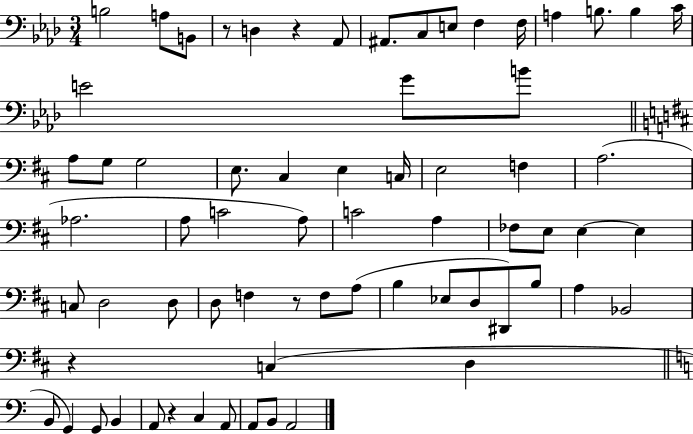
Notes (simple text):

B3/h A3/e B2/e R/e D3/q R/q Ab2/e A#2/e. C3/e E3/e F3/q F3/s A3/q B3/e. B3/q C4/s E4/h G4/e B4/e A3/e G3/e G3/h E3/e. C#3/q E3/q C3/s E3/h F3/q A3/h. Ab3/h. A3/e C4/h A3/e C4/h A3/q Fb3/e E3/e E3/q E3/q C3/e D3/h D3/e D3/e F3/q R/e F3/e A3/e B3/q Eb3/e D3/e D#2/e B3/e A3/q Bb2/h R/q C3/q D3/q B2/e G2/q G2/e B2/q A2/e R/q C3/q A2/e A2/e B2/e A2/h